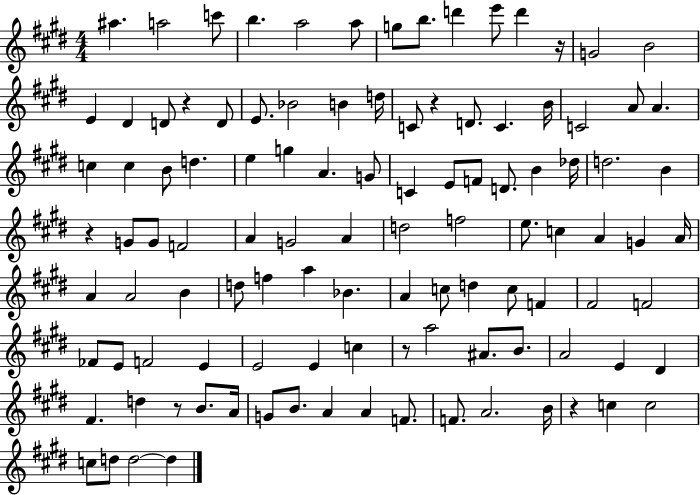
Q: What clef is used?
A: treble